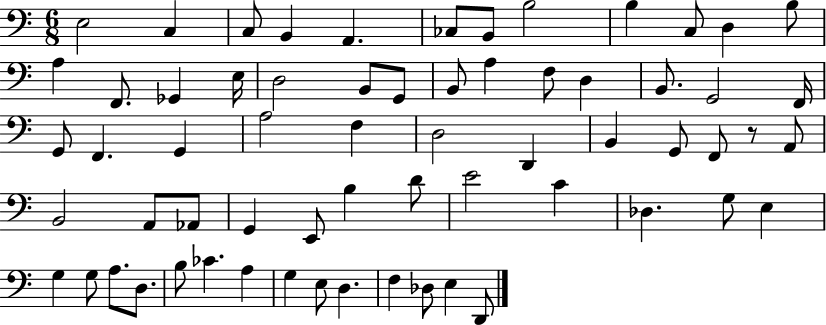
X:1
T:
M:6/8
L:1/8
K:C clef=bass
E,4 C,2 | C, B,,2 A,,3 | _C, B,, B,4 | B,2 C, D,2 B, |
A,2 F,,3/2 _G,,2 E,/2 | D,4 B,, G,, | B,, A,2 F, D,2 | B,,3/2 G,,4 F,,/2 |
G,, F,,3 G,,2 | A,4 F,2 | D,4 D,,2 | B,,2 G,, F,, z A,, |
B,,4 A,, _A,, | G,,2 E,, B,2 D | E4 C2 | _D,3 G, E,2 |
G,2 G, A,3/2 D,3/2 | B, _C3 A,2 | G,2 E, D,3 | F,2 _D, E,2 =D,, |]